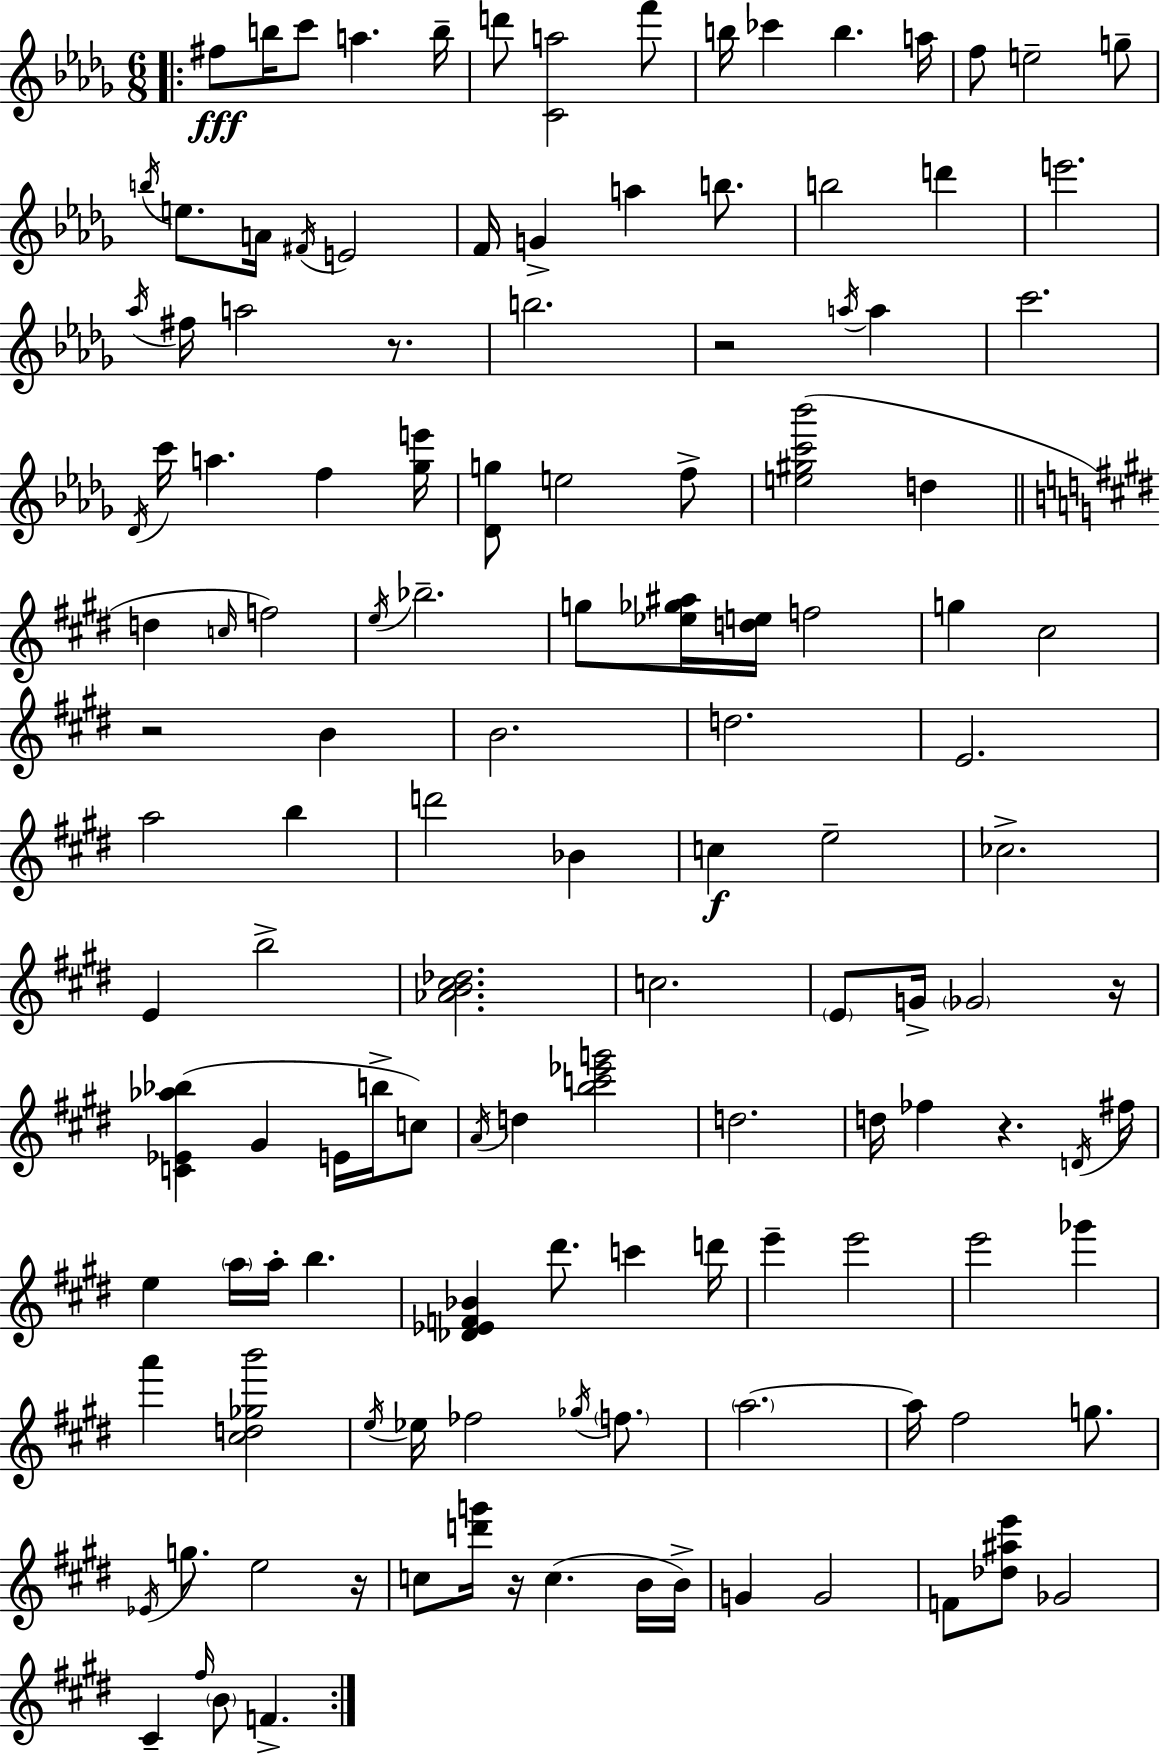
F#5/e B5/s C6/e A5/q. B5/s D6/e [C4,A5]/h F6/e B5/s Cb6/q B5/q. A5/s F5/e E5/h G5/e {B5/s} E5/e. A4/s {F#4/s} E4/h F4/s G4/q A5/q B5/e. B5/h D6/q E6/h. {Ab5/s} F#5/s A5/h R/e. B5/h. R/h {A5/s} A5/q C6/h. {Db4/s} C6/s A5/q. F5/q [Gb5,E6]/s [Db4,G5]/e E5/h F5/e [E5,G#5,C6,Bb6]/h D5/q D5/q {C5/s} F5/h {E5/s} Bb5/h. G5/e [Eb5,Gb5,A#5]/s [D5,E5]/s F5/h G5/q C#5/h R/h B4/q B4/h. D5/h. E4/h. A5/h B5/q D6/h Bb4/q C5/q E5/h Cb5/h. E4/q B5/h [Ab4,B4,C#5,Db5]/h. C5/h. E4/e G4/s Gb4/h R/s [C4,Eb4,Ab5,Bb5]/q G#4/q E4/s B5/s C5/e {A4/s} D5/q [B5,C6,Eb6,G6]/h D5/h. D5/s Fb5/q R/q. {D4/s} F#5/s E5/q A5/s A5/s B5/q. [Db4,Eb4,F4,Bb4]/q D#6/e. C6/q D6/s E6/q E6/h E6/h Gb6/q A6/q [C#5,D5,Gb5,B6]/h {E5/s} Eb5/s Fb5/h {Gb5/s} F5/e. A5/h. A5/s F#5/h G5/e. {Eb4/s} G5/e. E5/h R/s C5/e [D6,G6]/s R/s C5/q. B4/s B4/s G4/q G4/h F4/e [Db5,A#5,E6]/e Gb4/h C#4/q {F#5/s} B4/e F4/q.